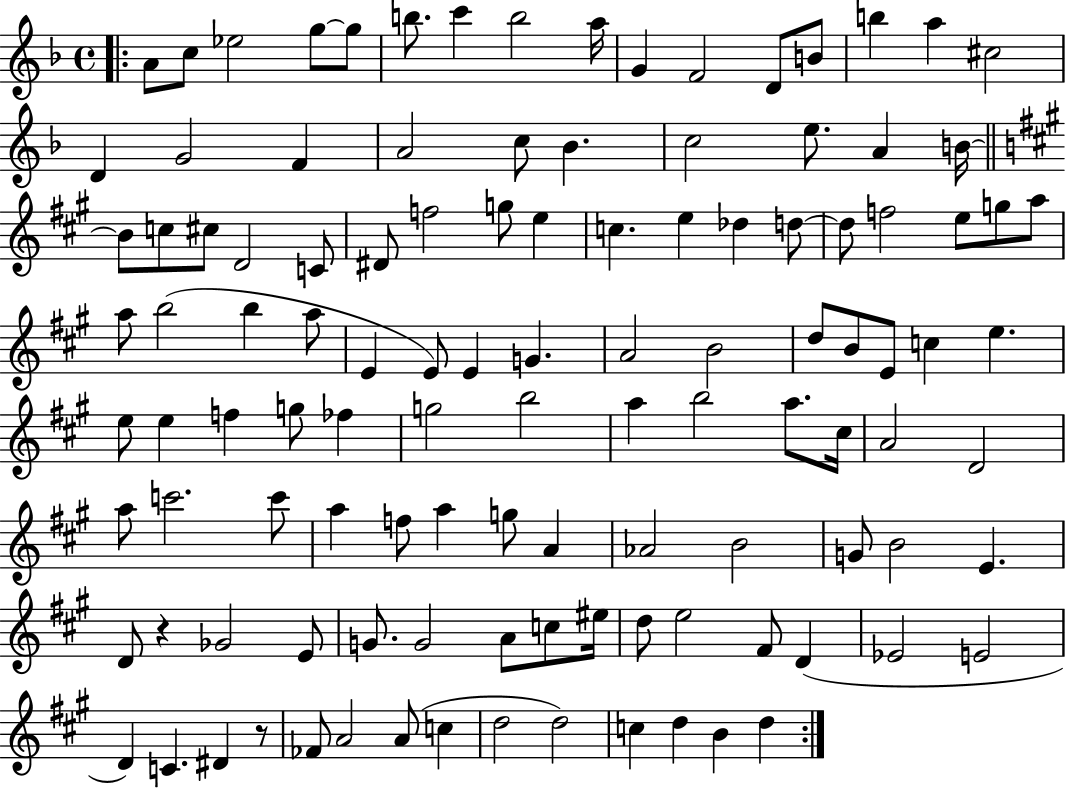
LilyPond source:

{
  \clef treble
  \time 4/4
  \defaultTimeSignature
  \key f \major
  \repeat volta 2 { \bar ".|:" a'8 c''8 ees''2 g''8~ g''8 | b''8. c'''4 b''2 a''16 | g'4 f'2 d'8 b'8 | b''4 a''4 cis''2 | \break d'4 g'2 f'4 | a'2 c''8 bes'4. | c''2 e''8. a'4 b'16~ | \bar "||" \break \key a \major b'8 c''8 cis''8 d'2 c'8 | dis'8 f''2 g''8 e''4 | c''4. e''4 des''4 d''8~ | d''8 f''2 e''8 g''8 a''8 | \break a''8 b''2( b''4 a''8 | e'4 e'8) e'4 g'4. | a'2 b'2 | d''8 b'8 e'8 c''4 e''4. | \break e''8 e''4 f''4 g''8 fes''4 | g''2 b''2 | a''4 b''2 a''8. cis''16 | a'2 d'2 | \break a''8 c'''2. c'''8 | a''4 f''8 a''4 g''8 a'4 | aes'2 b'2 | g'8 b'2 e'4. | \break d'8 r4 ges'2 e'8 | g'8. g'2 a'8 c''8 eis''16 | d''8 e''2 fis'8 d'4( | ees'2 e'2 | \break d'4) c'4. dis'4 r8 | fes'8 a'2 a'8( c''4 | d''2 d''2) | c''4 d''4 b'4 d''4 | \break }
}